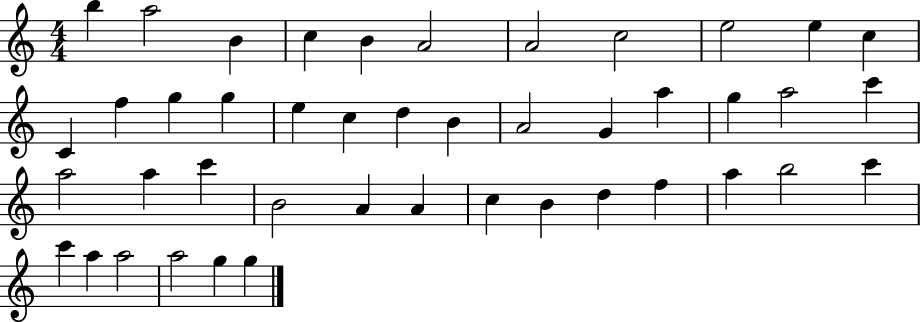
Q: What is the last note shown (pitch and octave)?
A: G5